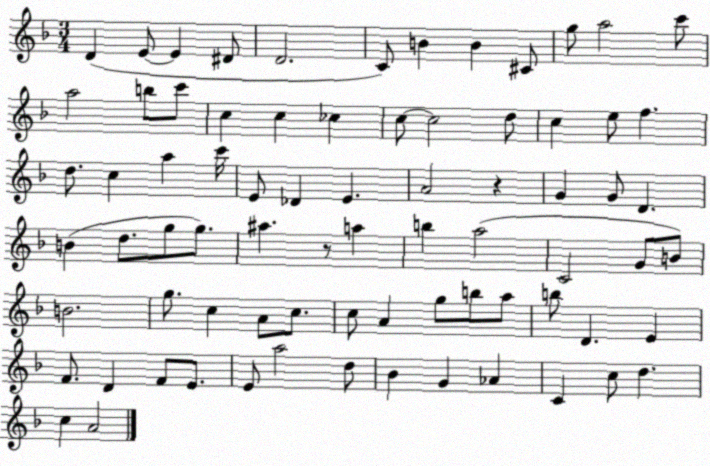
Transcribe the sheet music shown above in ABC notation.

X:1
T:
M:3/4
L:1/8
K:F
(D2 E- E2 ^D | D6 | C) =B2 =B2 ^C | g a4 c' |
a4 =b c' | c2 c2 _c2 | c- c4 d | c2 e f3 |
d3/2 c2 a2 c'/2 | E _D2 E3 | A4 z2 | G2 G D3 |
(=B2 d3/2 g g3/2) | ^a3 z =a2 | =b2 (a4 | C4 G =B) |
=B6 | g3/2 c2 A c3/2 | c A2 g =b a | =b D3 E2 |
F3/2 D2 F E3/2 | E a4 d | B2 G2 _A2 | C2 c d3 |
c2 A4 |]